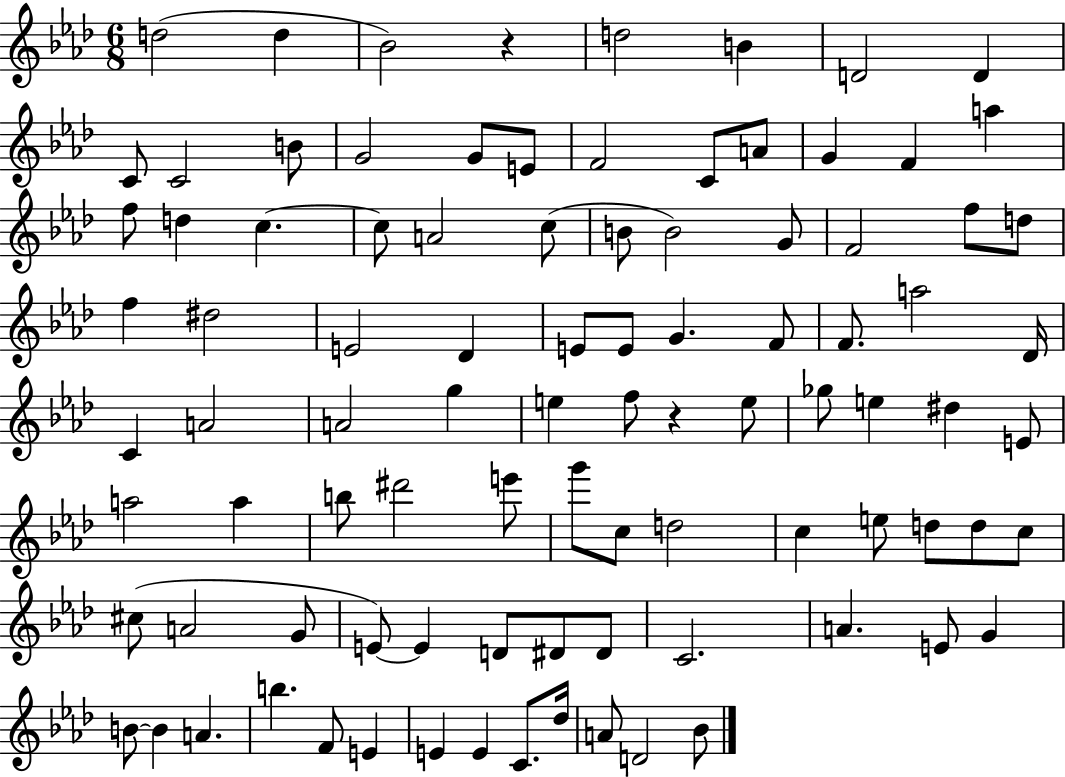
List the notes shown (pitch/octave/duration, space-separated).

D5/h D5/q Bb4/h R/q D5/h B4/q D4/h D4/q C4/e C4/h B4/e G4/h G4/e E4/e F4/h C4/e A4/e G4/q F4/q A5/q F5/e D5/q C5/q. C5/e A4/h C5/e B4/e B4/h G4/e F4/h F5/e D5/e F5/q D#5/h E4/h Db4/q E4/e E4/e G4/q. F4/e F4/e. A5/h Db4/s C4/q A4/h A4/h G5/q E5/q F5/e R/q E5/e Gb5/e E5/q D#5/q E4/e A5/h A5/q B5/e D#6/h E6/e G6/e C5/e D5/h C5/q E5/e D5/e D5/e C5/e C#5/e A4/h G4/e E4/e E4/q D4/e D#4/e D#4/e C4/h. A4/q. E4/e G4/q B4/e B4/q A4/q. B5/q. F4/e E4/q E4/q E4/q C4/e. Db5/s A4/e D4/h Bb4/e